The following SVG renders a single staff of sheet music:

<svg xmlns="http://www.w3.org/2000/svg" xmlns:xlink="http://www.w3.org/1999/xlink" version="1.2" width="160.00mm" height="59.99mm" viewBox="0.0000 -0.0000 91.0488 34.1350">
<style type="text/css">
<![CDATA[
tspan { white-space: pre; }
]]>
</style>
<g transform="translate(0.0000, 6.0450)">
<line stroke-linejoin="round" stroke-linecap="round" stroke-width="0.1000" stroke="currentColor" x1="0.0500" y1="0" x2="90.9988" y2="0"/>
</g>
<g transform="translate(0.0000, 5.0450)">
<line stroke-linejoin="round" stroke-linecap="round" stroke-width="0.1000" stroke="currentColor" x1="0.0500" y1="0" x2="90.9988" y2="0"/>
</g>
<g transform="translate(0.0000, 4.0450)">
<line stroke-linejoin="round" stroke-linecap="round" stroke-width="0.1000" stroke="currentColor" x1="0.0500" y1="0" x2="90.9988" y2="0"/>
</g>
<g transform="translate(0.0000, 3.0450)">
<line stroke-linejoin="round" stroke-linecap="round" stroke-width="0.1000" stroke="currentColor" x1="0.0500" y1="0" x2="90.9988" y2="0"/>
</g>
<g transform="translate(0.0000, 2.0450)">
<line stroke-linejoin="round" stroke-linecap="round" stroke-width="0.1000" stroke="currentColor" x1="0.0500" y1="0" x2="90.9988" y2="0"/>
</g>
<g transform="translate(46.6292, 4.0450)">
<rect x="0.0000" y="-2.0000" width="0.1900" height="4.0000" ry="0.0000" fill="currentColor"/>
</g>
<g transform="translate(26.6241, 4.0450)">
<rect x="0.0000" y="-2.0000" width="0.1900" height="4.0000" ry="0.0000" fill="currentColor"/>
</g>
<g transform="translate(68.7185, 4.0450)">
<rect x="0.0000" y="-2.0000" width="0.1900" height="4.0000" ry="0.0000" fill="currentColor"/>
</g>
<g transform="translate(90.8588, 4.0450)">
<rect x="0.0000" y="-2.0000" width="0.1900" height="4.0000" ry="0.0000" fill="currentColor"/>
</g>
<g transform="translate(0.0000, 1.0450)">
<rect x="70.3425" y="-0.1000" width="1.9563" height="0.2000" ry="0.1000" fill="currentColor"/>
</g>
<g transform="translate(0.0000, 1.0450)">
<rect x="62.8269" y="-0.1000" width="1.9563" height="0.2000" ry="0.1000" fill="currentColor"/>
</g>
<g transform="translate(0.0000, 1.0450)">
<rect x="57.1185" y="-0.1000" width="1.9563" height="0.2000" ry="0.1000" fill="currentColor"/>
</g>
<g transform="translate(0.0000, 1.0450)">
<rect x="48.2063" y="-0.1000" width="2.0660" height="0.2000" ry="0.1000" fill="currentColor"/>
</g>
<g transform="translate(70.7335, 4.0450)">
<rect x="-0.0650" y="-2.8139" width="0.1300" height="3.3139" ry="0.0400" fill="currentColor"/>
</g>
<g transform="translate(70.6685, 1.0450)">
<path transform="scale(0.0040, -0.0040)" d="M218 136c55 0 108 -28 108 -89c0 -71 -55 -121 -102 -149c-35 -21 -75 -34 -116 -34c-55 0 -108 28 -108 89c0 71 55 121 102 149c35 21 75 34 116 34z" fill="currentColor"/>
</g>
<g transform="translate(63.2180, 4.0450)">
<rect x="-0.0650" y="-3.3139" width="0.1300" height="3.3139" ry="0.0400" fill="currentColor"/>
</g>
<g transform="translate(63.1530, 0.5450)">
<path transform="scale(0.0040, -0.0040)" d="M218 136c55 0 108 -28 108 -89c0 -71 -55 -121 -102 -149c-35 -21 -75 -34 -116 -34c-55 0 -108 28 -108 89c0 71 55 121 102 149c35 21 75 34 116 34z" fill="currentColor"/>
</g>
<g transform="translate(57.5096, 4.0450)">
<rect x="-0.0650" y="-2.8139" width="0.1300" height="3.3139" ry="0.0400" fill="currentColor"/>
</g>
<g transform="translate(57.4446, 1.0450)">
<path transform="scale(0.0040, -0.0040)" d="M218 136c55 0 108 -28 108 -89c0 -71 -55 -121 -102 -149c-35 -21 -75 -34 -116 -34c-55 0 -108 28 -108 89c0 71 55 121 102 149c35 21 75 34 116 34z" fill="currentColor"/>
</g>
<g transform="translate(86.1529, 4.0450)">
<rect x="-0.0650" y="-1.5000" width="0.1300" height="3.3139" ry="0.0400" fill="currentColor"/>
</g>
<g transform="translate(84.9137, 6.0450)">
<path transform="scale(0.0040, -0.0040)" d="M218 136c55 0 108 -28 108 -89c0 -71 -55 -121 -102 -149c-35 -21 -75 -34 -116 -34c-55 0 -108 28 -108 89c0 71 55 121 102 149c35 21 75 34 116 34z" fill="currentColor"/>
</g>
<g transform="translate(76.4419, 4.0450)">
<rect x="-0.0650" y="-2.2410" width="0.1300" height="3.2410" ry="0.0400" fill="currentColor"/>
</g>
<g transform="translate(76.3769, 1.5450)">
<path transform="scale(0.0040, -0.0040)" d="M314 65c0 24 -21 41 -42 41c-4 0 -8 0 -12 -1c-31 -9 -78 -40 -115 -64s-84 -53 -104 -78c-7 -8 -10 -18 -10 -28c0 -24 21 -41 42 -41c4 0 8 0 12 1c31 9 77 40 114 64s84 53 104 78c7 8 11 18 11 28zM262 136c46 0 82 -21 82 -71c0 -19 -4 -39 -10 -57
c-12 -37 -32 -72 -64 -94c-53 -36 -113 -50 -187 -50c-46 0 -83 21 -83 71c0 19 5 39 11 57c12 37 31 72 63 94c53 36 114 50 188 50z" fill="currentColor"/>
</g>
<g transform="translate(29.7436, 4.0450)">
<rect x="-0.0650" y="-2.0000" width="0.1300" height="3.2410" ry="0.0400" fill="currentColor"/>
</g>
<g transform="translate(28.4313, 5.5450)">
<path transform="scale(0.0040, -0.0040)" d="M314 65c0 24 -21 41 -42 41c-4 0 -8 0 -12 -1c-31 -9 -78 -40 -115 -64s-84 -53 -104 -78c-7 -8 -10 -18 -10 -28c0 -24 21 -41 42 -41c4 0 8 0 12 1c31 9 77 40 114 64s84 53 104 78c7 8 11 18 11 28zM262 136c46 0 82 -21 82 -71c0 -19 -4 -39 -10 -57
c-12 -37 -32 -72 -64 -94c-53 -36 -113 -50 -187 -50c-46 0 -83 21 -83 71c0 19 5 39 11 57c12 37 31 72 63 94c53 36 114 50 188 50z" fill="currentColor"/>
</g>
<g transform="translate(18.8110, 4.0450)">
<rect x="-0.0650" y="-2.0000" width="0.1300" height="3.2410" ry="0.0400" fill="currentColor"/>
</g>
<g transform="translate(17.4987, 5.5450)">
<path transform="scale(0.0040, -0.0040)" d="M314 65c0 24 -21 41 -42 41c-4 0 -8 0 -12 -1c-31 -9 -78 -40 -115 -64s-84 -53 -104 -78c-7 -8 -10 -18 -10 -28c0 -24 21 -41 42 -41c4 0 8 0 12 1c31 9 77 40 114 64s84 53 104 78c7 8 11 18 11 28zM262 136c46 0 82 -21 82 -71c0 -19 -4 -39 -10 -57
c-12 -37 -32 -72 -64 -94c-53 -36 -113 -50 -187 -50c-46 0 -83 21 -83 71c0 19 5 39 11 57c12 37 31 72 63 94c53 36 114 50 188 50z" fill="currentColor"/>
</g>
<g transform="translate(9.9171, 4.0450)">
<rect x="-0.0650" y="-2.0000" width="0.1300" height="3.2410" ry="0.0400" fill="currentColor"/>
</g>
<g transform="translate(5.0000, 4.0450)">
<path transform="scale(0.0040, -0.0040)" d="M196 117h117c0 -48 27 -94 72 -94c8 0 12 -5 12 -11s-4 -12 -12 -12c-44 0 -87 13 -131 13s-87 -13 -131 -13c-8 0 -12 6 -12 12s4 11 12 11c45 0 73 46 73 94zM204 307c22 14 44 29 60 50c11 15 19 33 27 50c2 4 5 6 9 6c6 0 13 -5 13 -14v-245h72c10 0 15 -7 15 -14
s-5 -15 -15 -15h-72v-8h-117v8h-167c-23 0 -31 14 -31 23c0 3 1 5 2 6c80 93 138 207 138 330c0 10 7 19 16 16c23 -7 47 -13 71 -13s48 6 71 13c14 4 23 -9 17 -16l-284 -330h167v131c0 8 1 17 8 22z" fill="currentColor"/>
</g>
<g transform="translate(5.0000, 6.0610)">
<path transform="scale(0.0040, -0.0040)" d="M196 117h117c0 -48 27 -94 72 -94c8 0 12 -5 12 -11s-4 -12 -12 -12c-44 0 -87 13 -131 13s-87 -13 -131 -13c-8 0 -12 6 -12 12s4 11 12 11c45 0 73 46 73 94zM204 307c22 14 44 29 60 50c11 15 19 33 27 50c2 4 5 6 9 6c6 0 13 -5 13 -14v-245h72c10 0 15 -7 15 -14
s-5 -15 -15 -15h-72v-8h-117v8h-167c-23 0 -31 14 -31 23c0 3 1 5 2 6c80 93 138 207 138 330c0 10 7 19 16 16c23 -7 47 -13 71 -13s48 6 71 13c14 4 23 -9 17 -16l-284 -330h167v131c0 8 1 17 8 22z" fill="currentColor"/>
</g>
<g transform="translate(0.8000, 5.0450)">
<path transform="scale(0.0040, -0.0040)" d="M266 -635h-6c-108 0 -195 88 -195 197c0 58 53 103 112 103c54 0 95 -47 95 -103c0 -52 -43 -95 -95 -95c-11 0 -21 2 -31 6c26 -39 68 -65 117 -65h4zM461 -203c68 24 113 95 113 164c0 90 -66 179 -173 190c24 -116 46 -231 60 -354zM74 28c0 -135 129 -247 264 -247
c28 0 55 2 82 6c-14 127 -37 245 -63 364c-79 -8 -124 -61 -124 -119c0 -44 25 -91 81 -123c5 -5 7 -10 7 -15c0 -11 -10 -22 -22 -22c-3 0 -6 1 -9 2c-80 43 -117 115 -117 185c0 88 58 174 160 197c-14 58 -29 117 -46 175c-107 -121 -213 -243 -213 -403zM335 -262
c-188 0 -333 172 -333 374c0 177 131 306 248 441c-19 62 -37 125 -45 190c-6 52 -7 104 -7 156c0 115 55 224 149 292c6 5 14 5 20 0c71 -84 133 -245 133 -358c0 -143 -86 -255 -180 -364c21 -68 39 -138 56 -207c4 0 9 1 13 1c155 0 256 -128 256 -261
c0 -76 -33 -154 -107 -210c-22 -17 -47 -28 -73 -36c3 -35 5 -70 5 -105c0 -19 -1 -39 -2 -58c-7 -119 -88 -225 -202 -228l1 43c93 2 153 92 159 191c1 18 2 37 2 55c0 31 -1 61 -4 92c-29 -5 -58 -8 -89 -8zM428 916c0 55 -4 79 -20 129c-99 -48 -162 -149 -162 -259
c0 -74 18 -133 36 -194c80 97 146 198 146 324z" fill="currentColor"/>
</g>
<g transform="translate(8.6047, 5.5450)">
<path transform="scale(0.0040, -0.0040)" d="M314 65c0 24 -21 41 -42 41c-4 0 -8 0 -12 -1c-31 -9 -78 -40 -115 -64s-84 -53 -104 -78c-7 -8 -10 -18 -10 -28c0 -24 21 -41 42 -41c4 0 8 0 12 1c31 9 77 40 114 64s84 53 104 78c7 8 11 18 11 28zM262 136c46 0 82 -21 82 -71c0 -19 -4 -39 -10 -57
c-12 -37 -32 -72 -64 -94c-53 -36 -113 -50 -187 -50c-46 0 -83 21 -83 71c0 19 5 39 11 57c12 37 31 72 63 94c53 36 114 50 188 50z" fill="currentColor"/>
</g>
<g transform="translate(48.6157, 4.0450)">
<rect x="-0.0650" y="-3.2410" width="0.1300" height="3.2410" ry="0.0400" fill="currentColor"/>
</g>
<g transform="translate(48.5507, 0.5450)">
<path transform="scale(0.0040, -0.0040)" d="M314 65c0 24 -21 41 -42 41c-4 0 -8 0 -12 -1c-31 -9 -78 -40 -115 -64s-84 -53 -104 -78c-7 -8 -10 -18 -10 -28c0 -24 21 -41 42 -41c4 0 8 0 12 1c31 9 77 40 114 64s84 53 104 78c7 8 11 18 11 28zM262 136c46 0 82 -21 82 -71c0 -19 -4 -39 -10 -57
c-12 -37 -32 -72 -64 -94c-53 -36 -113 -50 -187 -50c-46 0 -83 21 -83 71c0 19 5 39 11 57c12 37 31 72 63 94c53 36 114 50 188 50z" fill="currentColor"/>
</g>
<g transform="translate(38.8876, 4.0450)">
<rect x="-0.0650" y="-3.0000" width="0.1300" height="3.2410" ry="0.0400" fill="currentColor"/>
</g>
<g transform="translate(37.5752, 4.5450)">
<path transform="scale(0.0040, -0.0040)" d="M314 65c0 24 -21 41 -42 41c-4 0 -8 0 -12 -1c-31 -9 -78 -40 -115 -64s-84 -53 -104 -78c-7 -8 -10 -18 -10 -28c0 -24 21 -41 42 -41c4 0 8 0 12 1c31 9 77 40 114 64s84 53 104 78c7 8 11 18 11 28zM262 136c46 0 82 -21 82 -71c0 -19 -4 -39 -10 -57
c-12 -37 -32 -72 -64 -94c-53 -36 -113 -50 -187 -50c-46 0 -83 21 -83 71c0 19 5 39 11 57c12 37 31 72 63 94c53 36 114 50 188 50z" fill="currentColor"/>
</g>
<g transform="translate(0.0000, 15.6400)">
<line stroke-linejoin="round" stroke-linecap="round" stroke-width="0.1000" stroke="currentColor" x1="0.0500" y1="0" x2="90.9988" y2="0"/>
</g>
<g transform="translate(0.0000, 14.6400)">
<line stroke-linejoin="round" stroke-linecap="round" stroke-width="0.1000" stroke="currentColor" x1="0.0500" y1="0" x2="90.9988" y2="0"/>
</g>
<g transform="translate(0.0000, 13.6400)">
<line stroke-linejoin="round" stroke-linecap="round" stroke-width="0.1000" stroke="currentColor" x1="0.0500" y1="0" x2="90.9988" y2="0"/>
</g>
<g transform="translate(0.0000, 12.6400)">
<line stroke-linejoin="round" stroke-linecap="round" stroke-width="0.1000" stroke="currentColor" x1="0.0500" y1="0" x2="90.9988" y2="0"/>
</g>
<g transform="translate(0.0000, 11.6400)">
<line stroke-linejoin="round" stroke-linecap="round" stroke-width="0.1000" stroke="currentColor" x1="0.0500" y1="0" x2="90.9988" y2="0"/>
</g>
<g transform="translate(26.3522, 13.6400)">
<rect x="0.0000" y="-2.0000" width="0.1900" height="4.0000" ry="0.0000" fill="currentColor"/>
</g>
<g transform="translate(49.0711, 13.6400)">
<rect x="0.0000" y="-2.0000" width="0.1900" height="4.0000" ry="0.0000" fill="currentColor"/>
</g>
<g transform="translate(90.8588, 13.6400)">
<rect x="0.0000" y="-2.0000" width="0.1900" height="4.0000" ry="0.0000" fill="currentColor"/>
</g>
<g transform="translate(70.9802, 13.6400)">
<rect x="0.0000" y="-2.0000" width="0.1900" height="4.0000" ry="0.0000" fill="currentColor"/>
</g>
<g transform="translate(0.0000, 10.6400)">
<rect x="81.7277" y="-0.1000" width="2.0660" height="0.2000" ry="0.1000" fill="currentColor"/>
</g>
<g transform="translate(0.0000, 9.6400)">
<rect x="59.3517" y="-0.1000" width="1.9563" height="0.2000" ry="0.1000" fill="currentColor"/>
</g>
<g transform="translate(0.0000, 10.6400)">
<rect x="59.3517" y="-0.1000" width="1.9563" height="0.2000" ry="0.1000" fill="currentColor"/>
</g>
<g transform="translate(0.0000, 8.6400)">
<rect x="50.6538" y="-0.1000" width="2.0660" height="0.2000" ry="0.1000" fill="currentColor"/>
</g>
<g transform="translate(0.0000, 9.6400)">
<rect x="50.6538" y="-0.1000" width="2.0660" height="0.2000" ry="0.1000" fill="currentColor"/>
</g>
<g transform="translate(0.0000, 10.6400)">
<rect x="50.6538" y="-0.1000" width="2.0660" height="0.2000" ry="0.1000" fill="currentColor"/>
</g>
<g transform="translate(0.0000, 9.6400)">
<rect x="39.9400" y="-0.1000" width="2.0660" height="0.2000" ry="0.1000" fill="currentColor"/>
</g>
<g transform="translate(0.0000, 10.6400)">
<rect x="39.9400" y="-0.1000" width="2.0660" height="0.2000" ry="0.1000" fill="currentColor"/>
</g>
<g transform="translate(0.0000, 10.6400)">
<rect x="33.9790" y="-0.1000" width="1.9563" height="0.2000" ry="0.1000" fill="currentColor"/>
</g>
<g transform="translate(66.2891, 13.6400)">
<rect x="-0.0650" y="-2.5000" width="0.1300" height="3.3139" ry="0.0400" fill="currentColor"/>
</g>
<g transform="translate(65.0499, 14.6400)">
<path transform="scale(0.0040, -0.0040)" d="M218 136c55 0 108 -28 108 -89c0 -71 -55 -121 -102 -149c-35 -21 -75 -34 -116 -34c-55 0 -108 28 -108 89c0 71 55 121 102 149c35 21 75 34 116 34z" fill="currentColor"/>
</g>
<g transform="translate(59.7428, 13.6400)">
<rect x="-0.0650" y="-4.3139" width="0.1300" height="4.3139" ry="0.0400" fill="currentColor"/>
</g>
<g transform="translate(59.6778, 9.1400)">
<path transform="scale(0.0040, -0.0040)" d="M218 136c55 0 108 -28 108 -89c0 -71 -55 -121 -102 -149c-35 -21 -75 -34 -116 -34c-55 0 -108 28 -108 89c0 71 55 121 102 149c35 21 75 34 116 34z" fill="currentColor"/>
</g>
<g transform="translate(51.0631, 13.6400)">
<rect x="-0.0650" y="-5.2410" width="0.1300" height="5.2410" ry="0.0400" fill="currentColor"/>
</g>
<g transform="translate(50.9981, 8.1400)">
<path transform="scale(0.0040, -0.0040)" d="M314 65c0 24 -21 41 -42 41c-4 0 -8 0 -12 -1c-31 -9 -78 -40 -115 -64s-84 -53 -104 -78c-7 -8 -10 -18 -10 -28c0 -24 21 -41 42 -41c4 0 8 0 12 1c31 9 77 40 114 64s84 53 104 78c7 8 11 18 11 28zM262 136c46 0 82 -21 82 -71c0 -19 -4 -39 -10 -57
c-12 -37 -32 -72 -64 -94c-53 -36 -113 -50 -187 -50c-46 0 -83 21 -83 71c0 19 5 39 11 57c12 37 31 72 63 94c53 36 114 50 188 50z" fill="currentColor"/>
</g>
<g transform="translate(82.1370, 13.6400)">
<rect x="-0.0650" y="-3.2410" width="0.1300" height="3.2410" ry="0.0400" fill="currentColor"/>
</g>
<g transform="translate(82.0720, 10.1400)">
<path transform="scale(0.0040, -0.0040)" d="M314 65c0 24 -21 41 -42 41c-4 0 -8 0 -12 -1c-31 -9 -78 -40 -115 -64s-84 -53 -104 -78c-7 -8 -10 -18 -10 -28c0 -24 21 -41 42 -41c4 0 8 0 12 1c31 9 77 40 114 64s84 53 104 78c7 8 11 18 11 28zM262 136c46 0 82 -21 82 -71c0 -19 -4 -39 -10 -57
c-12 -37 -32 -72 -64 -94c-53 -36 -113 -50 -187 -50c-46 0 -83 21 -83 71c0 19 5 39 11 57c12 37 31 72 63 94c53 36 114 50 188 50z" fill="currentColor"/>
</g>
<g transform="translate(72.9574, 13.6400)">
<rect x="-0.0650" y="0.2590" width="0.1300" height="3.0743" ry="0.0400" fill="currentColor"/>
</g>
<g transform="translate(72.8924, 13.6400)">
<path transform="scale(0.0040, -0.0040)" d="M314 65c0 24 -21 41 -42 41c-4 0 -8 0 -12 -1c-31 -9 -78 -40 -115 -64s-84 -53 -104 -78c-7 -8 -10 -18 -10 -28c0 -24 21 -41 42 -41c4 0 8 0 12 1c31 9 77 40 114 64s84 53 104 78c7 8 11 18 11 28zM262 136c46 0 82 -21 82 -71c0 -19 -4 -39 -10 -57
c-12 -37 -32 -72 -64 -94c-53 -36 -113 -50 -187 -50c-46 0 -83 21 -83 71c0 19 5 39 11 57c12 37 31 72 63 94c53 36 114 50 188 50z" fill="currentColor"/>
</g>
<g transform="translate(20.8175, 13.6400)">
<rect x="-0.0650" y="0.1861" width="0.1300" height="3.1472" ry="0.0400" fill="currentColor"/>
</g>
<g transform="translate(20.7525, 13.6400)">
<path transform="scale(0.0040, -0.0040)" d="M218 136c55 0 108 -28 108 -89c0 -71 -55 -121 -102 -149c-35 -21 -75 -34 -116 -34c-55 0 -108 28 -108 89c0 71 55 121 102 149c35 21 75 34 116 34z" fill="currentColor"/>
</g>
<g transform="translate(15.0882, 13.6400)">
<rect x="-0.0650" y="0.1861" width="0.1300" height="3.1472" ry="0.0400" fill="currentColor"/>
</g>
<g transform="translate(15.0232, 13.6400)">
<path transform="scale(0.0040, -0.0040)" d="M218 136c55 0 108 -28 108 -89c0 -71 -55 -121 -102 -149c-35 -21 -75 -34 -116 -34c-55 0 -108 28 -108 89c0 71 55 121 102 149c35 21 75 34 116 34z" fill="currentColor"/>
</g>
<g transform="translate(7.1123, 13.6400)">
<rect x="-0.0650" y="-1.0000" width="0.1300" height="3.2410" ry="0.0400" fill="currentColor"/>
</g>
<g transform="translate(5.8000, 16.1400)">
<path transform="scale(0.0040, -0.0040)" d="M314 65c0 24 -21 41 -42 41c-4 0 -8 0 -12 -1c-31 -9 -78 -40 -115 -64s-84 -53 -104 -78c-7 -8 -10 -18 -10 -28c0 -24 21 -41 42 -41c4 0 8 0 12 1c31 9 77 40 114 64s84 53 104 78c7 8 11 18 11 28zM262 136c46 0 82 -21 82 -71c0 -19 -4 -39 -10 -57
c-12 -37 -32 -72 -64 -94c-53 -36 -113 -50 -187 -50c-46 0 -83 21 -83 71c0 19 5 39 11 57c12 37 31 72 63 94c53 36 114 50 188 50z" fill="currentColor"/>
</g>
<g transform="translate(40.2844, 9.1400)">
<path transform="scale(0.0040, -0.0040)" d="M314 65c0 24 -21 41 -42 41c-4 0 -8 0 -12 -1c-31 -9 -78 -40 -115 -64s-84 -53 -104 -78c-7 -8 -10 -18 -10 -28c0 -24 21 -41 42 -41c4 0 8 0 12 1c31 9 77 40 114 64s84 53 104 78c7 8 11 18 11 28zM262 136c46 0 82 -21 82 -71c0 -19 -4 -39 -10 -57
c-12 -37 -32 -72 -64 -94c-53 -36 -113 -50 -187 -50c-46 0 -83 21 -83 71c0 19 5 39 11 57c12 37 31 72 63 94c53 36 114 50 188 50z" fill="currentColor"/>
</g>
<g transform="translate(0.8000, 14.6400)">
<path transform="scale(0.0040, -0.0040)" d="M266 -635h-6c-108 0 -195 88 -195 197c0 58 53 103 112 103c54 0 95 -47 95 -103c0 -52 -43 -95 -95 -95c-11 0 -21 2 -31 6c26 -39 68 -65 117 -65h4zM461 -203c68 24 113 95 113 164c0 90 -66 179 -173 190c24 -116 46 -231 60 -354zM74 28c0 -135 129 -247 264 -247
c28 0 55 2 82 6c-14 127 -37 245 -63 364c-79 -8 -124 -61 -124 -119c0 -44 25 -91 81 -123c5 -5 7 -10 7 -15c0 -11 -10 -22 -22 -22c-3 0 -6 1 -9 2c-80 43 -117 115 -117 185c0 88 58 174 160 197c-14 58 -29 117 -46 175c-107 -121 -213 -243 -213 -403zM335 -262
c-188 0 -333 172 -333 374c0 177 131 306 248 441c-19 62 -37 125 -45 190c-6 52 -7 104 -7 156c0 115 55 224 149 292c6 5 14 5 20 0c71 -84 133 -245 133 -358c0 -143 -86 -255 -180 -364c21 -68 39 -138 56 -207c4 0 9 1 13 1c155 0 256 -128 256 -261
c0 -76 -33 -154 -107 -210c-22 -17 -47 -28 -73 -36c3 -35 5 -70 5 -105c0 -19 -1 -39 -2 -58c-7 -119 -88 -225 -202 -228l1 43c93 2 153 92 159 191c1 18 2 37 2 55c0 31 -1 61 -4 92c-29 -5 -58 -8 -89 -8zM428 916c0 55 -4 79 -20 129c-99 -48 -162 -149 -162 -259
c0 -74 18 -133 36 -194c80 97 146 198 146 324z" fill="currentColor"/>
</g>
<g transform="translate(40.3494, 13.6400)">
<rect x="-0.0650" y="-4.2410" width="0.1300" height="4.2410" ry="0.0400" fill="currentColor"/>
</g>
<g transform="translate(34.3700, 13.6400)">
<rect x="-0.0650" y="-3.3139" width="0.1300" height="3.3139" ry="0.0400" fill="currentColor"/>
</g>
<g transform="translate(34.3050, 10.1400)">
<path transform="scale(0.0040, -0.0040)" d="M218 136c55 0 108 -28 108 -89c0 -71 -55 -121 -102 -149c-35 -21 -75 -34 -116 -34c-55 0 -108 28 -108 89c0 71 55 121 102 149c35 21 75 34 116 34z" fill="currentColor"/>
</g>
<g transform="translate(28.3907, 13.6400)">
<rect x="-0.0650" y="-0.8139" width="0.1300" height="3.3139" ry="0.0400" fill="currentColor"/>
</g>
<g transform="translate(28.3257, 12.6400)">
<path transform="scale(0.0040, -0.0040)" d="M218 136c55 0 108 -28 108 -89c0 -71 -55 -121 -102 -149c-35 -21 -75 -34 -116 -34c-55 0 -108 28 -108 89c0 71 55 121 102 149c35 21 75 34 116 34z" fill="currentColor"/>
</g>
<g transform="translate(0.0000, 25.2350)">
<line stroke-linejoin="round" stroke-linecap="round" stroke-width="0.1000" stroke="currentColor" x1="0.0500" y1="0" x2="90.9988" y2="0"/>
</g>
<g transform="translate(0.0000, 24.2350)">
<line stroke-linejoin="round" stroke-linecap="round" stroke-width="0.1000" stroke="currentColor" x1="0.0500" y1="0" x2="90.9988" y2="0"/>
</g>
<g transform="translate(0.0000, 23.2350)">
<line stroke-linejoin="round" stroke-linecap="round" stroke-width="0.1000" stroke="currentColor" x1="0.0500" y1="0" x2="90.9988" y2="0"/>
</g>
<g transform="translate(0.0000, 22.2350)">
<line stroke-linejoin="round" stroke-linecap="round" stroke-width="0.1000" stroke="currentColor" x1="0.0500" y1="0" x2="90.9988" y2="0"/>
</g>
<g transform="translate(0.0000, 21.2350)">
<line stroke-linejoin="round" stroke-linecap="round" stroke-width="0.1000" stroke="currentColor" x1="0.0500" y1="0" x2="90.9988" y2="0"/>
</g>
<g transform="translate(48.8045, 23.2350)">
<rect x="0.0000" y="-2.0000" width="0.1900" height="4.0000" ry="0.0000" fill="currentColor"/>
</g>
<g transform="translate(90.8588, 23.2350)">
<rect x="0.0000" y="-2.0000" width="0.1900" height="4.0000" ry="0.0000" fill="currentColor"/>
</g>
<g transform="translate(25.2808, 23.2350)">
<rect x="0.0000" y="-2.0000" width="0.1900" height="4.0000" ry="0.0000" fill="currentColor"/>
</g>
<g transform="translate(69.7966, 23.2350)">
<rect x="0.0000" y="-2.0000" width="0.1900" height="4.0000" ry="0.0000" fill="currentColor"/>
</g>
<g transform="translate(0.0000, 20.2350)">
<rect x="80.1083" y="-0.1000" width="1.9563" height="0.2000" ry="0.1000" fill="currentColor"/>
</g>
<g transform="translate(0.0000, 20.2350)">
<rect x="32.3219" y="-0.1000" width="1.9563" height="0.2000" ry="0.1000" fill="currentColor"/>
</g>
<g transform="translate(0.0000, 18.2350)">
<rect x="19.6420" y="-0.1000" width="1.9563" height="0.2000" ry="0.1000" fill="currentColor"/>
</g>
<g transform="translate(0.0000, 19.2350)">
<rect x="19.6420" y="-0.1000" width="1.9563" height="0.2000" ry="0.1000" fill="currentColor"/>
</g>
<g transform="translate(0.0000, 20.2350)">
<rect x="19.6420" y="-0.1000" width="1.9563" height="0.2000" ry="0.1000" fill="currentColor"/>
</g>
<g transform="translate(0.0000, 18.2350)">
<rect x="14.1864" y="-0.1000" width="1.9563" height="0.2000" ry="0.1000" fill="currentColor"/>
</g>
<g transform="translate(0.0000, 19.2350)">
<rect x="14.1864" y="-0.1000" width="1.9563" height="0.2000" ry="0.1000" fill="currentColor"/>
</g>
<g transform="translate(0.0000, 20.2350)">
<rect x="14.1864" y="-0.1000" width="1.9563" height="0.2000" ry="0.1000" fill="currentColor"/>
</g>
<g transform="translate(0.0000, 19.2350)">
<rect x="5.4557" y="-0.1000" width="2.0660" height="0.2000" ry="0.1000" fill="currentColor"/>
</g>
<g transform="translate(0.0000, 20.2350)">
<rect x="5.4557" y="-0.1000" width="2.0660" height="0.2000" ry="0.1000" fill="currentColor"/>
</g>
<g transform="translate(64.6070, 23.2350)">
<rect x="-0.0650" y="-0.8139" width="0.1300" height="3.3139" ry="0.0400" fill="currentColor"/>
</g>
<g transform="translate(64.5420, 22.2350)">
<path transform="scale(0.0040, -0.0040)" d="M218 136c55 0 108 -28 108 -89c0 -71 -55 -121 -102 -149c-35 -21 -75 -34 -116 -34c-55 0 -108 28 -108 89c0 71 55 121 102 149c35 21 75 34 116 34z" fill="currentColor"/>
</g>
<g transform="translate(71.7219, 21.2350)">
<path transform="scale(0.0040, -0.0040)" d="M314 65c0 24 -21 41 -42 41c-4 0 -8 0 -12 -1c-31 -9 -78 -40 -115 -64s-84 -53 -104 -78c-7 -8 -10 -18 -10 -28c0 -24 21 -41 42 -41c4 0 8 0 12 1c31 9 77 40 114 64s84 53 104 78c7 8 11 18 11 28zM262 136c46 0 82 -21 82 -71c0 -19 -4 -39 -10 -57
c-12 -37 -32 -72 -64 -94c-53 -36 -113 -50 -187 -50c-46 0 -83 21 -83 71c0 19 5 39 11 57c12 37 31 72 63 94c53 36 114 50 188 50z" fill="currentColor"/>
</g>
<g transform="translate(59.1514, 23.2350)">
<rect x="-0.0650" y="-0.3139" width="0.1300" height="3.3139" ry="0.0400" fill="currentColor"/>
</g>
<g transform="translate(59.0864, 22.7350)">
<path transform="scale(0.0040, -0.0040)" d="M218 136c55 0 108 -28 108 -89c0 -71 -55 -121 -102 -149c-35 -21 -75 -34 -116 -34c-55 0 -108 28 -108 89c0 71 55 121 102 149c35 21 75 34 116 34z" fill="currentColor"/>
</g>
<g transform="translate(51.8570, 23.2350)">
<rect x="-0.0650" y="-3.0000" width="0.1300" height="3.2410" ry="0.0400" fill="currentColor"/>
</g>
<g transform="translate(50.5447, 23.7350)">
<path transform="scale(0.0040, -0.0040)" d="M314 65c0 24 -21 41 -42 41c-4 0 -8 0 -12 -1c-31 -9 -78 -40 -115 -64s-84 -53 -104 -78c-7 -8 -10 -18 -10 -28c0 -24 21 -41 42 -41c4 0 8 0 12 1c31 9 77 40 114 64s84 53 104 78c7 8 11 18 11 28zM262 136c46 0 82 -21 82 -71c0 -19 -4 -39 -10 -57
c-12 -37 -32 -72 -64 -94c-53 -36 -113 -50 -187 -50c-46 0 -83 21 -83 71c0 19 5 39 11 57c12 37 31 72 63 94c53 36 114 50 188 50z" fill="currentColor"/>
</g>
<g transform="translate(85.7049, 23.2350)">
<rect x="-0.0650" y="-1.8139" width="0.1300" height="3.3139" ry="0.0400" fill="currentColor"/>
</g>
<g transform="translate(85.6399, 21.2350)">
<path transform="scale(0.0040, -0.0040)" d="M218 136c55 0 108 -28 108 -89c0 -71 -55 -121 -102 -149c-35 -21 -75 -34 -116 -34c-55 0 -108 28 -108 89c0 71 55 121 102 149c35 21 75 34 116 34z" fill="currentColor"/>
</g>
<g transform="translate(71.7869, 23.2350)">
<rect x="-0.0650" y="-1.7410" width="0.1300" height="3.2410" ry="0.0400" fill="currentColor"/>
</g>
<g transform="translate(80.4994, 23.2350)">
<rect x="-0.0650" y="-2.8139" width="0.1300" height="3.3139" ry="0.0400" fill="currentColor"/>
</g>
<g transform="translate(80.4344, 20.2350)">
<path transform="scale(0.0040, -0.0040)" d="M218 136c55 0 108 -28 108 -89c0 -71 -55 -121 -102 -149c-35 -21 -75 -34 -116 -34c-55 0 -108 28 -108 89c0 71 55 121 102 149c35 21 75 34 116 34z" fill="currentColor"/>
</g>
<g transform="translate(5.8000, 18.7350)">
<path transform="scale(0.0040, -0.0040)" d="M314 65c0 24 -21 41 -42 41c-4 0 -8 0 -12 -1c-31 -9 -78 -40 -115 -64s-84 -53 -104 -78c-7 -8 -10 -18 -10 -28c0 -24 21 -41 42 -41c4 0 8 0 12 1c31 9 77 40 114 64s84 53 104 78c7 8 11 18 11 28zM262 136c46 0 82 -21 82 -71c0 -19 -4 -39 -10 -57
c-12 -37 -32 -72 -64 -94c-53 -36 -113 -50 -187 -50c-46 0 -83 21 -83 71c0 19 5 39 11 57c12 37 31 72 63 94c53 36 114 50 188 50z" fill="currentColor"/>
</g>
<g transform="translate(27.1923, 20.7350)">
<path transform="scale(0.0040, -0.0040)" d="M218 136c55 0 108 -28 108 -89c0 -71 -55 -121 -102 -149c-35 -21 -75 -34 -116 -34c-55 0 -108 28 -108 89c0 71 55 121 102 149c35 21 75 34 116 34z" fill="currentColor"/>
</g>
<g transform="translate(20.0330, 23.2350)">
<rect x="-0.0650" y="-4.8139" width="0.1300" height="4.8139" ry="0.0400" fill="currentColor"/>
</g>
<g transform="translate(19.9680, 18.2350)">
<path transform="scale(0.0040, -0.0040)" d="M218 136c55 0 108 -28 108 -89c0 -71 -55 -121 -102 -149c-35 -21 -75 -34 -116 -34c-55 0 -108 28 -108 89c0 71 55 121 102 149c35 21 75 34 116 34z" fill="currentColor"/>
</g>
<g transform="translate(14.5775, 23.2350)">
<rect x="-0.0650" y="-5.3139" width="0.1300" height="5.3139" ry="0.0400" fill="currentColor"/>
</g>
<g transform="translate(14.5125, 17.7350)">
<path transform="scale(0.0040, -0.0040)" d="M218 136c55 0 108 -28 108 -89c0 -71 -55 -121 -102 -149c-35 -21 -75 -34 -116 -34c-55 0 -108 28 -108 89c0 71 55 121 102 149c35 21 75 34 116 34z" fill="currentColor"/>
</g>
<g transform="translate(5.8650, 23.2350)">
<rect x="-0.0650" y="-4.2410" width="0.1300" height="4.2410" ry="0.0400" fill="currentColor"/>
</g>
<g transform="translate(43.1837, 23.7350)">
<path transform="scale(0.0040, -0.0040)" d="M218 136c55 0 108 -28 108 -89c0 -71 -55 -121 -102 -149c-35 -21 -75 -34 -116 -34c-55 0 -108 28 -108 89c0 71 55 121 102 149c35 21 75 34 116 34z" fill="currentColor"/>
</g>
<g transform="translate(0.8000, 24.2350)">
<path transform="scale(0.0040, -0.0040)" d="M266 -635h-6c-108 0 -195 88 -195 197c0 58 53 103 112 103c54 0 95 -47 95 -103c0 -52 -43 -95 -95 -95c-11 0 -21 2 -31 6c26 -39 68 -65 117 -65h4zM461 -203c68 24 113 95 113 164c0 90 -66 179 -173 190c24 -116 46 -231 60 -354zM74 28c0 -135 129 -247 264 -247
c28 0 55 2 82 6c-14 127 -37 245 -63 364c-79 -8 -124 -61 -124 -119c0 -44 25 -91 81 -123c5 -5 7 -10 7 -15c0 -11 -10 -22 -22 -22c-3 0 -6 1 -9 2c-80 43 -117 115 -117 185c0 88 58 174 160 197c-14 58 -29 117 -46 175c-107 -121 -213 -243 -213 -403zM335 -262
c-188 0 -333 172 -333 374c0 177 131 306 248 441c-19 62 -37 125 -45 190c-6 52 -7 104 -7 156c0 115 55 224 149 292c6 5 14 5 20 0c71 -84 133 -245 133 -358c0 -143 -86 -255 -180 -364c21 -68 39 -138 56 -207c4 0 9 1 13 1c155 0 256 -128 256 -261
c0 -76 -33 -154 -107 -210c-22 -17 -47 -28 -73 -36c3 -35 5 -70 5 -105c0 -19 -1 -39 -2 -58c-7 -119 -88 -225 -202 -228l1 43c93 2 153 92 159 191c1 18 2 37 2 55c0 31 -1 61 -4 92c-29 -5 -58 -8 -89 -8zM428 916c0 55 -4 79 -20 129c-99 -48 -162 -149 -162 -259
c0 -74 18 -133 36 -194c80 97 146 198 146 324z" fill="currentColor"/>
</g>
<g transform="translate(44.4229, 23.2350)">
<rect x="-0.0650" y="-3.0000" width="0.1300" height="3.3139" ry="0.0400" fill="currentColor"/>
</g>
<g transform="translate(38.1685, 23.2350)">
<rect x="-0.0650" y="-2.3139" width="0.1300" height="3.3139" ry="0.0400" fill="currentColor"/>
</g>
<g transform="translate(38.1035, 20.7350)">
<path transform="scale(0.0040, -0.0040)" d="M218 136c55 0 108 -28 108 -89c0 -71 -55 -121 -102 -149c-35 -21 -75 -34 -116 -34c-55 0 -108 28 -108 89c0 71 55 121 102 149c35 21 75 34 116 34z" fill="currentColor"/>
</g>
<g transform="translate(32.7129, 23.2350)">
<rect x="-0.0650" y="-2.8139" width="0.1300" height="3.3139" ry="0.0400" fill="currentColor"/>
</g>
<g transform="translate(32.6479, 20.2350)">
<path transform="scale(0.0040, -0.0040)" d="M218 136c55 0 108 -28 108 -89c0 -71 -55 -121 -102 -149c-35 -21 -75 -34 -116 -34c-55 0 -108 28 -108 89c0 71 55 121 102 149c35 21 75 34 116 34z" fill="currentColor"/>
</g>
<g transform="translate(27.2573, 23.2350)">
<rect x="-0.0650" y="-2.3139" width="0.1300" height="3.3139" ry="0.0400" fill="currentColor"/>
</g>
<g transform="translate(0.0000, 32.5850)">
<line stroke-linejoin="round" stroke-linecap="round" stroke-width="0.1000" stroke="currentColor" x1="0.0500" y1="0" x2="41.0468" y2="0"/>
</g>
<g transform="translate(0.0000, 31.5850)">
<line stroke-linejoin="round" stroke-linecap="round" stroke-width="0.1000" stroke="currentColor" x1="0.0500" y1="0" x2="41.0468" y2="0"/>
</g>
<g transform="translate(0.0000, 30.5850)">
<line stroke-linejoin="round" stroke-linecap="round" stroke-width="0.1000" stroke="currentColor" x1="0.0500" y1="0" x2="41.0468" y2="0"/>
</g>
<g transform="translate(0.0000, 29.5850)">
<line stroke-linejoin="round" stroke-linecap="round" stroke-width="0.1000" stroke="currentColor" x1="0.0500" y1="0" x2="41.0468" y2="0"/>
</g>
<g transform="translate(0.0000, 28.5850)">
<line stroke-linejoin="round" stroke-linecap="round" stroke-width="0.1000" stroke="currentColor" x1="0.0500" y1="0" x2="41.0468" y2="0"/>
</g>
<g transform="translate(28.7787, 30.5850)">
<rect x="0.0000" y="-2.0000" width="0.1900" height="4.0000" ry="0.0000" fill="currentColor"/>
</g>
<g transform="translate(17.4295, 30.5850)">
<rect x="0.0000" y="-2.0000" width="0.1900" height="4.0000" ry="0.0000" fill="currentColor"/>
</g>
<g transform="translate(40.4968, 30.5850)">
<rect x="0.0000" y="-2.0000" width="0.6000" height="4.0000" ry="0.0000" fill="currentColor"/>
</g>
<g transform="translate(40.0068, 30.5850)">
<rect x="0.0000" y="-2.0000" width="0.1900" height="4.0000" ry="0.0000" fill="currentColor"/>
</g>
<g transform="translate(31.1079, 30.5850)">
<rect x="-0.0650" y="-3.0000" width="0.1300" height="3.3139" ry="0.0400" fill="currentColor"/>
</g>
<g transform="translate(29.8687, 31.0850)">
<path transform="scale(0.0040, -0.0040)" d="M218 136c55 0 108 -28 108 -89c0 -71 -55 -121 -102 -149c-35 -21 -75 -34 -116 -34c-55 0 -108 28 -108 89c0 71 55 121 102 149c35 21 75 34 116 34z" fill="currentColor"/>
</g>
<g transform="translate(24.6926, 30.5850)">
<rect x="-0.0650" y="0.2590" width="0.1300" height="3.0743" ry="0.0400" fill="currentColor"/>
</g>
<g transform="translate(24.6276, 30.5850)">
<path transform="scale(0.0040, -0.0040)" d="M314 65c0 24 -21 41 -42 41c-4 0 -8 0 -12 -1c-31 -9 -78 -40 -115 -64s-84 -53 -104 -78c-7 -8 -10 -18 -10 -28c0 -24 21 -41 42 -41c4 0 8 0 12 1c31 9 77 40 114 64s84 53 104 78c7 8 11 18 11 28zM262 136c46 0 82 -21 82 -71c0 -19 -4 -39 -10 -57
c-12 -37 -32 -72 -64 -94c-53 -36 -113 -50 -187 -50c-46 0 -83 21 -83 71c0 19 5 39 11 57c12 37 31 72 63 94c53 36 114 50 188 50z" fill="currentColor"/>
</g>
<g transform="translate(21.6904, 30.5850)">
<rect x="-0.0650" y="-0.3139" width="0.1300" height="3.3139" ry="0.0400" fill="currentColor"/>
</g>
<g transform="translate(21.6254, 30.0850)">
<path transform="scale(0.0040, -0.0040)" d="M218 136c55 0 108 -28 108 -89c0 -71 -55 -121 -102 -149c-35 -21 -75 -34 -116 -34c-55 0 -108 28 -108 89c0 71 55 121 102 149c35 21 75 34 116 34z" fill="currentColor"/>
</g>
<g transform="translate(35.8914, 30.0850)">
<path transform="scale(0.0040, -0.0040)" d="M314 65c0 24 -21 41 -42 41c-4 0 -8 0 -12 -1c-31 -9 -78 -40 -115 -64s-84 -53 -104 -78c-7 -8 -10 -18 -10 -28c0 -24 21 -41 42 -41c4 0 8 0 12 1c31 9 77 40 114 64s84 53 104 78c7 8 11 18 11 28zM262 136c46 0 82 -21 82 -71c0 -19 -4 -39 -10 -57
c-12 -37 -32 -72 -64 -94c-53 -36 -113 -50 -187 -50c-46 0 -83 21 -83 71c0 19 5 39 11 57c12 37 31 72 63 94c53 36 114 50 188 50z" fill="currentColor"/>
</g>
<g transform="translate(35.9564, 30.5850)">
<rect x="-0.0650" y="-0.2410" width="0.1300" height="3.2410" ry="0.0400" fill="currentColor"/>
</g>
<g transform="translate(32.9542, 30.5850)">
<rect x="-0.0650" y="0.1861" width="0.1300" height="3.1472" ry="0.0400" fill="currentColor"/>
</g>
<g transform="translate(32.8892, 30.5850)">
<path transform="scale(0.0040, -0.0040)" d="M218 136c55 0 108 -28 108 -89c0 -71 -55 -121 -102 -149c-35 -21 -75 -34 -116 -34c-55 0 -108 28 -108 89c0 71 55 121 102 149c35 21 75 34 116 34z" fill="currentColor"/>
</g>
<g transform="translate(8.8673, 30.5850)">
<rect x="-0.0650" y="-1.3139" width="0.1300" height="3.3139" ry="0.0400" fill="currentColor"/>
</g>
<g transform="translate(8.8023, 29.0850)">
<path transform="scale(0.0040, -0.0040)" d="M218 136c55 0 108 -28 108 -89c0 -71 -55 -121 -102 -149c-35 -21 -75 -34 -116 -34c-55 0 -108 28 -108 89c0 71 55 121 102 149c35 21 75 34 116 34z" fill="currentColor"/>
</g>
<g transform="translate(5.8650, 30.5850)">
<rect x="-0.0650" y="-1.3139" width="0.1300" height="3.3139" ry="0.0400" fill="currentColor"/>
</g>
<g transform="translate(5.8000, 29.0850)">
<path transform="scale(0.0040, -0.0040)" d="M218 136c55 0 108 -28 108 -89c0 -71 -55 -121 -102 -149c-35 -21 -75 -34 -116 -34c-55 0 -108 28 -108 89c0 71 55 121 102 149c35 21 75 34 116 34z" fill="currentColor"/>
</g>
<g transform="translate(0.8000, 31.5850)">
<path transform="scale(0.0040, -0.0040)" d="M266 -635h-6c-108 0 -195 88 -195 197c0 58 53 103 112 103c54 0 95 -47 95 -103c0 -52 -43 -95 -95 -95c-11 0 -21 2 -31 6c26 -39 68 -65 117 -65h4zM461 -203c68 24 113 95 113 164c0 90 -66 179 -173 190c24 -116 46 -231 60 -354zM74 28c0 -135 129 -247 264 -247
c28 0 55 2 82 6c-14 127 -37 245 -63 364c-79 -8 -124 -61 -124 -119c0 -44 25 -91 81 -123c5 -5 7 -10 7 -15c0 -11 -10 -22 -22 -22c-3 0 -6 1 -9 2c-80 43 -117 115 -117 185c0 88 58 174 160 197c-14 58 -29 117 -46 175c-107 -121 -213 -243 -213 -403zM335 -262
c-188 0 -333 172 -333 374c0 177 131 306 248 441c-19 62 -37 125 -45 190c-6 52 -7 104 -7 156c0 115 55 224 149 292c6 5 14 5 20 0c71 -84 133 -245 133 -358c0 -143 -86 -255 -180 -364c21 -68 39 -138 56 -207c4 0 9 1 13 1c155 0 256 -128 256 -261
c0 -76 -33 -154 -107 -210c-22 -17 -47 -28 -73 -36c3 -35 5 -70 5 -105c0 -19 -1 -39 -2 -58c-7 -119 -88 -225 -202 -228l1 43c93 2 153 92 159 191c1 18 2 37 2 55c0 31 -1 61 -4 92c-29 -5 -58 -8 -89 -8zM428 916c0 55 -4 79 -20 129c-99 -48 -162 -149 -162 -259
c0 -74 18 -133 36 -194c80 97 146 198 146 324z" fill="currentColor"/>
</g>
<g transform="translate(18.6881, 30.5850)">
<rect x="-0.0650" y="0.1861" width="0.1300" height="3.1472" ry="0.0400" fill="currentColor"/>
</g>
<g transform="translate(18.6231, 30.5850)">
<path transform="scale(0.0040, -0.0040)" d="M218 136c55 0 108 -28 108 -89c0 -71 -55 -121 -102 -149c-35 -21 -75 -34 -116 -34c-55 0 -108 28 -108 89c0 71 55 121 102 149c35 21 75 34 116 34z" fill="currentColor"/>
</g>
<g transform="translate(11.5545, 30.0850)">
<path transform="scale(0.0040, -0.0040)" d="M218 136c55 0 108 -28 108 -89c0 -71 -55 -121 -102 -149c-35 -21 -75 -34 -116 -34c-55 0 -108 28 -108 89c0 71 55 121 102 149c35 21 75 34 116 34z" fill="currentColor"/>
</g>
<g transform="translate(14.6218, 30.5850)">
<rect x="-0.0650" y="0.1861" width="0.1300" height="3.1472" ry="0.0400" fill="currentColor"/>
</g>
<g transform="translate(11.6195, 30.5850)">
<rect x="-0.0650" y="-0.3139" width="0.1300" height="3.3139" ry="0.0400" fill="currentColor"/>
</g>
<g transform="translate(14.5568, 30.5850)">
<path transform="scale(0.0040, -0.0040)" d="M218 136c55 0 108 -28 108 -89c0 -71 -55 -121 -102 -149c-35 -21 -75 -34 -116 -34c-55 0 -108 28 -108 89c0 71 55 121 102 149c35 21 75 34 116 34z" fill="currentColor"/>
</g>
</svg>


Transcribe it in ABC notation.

X:1
T:
M:4/4
L:1/8
K:C
F4 F4 | F4 A4 | b4 a2 b2 | a2 g4 E2 |
D4 B2 B2 | d2 b2 d'4 | f'4 d'2 G2 | B4 b4 |
d'4 f'2 e'2 | g2 a2 g2 A2 | A4 c2 d2 | f4 a2 f2 |
e2 e2 c2 B2 | B2 c2 B4 | A2 B2 c4 |]